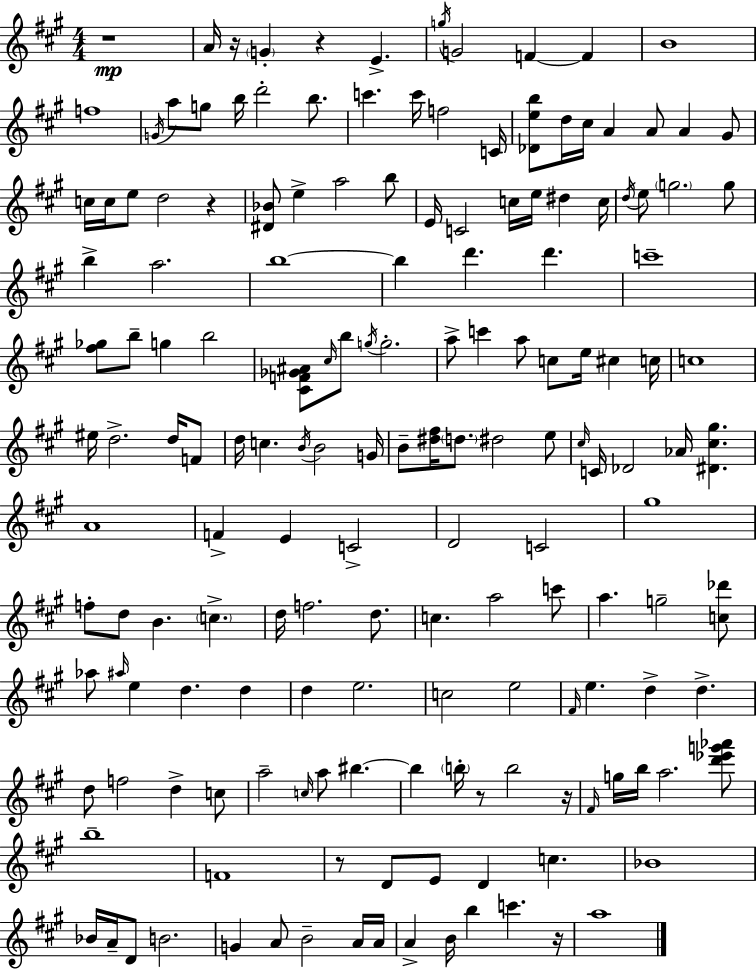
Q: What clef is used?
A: treble